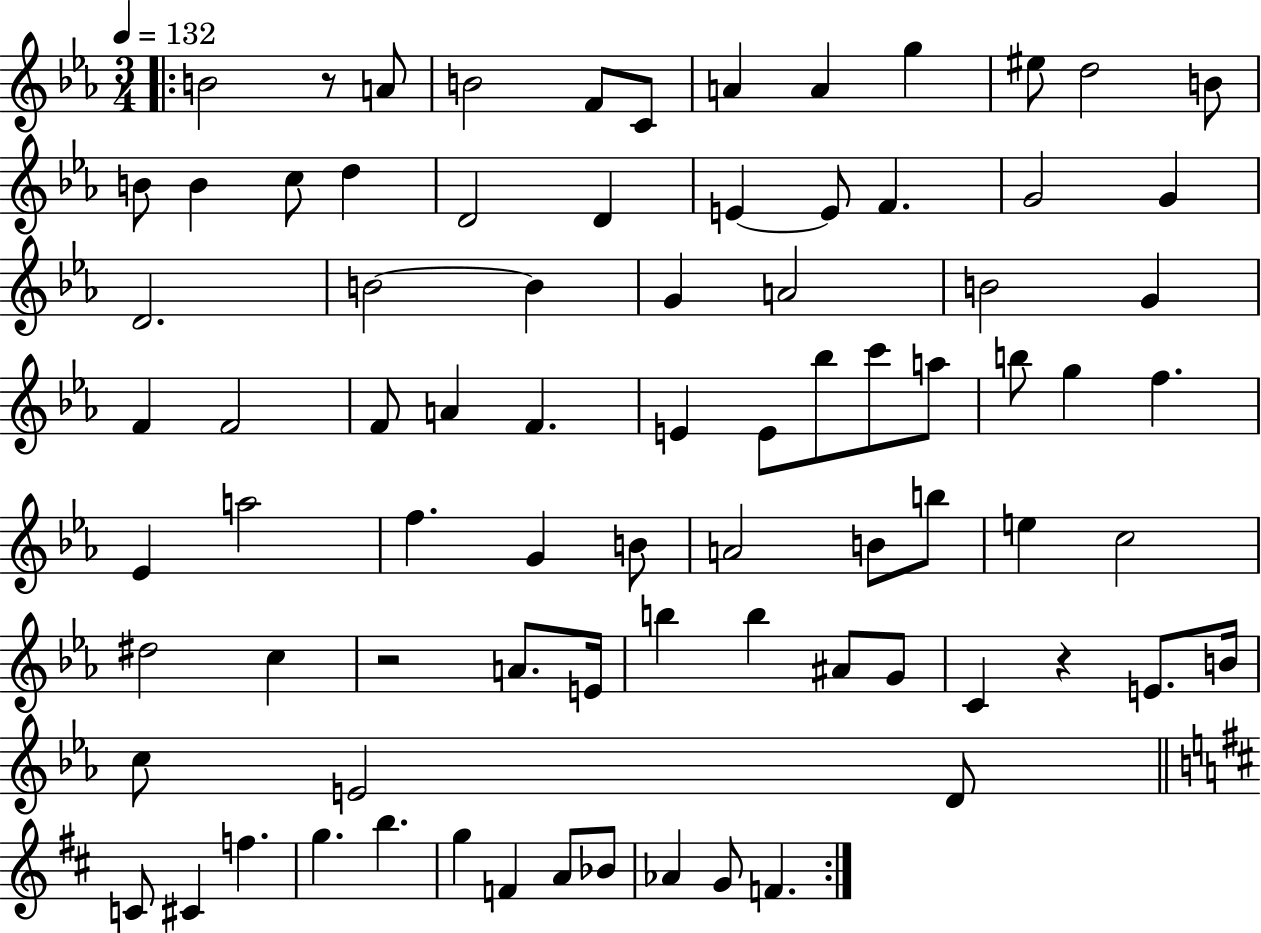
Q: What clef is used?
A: treble